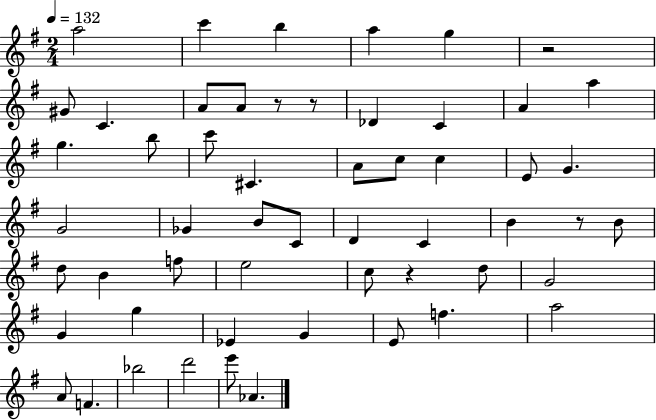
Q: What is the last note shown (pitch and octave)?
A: Ab4